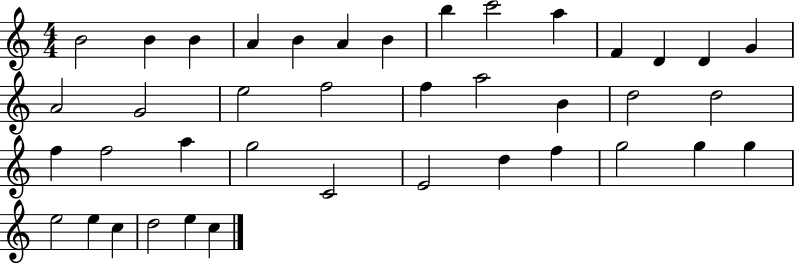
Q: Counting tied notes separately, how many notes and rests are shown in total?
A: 40